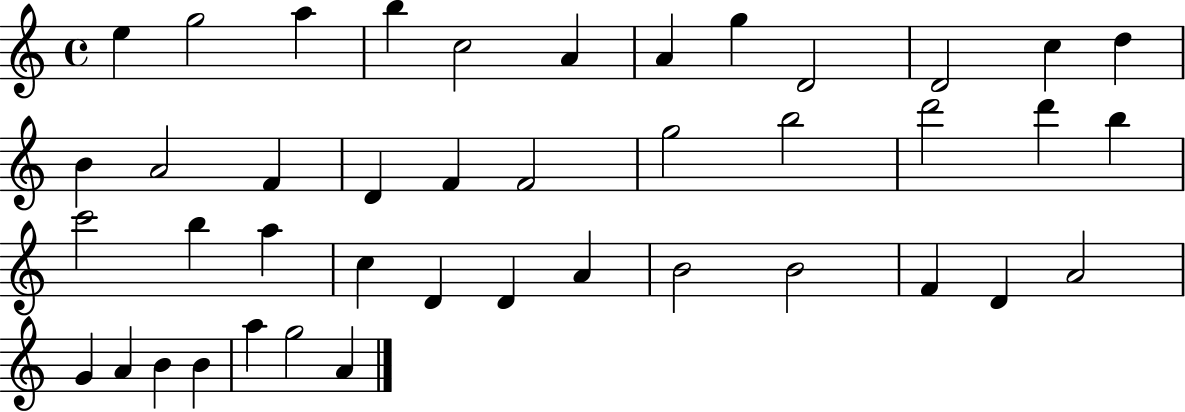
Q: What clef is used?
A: treble